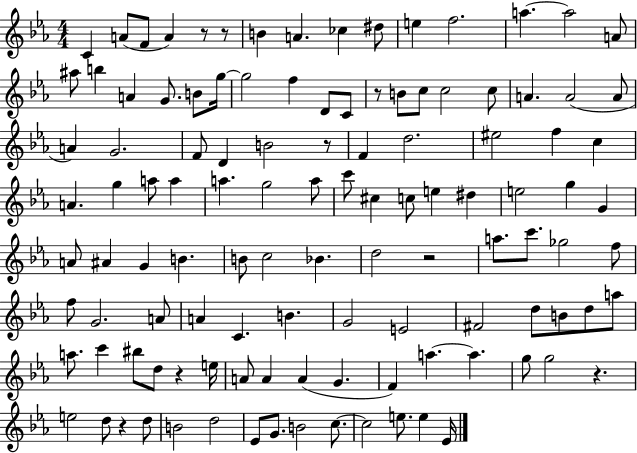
C4/q A4/e F4/e A4/q R/e R/e B4/q A4/q. Cb5/q D#5/e E5/q F5/h. A5/q. A5/h A4/e A#5/e B5/q A4/q G4/e. B4/e G5/s G5/h F5/q D4/e C4/e R/e B4/e C5/e C5/h C5/e A4/q. A4/h A4/e A4/q G4/h. F4/e D4/q B4/h R/e F4/q D5/h. E#5/h F5/q C5/q A4/q. G5/q A5/e A5/q A5/q. G5/h A5/e C6/e C#5/q C5/e E5/q D#5/q E5/h G5/q G4/q A4/e A#4/q G4/q B4/q. B4/e C5/h Bb4/q. D5/h R/h A5/e. C6/e. Gb5/h F5/e F5/e G4/h. A4/e A4/q C4/q. B4/q. G4/h E4/h F#4/h D5/e B4/e D5/e A5/e A5/e. C6/q B#5/e D5/e R/q E5/s A4/e A4/q A4/q G4/q. F4/q A5/q. A5/q. G5/e G5/h R/q. E5/h D5/e R/q D5/e B4/h D5/h Eb4/e G4/e. B4/h C5/e. C5/h E5/e. E5/q Eb4/s